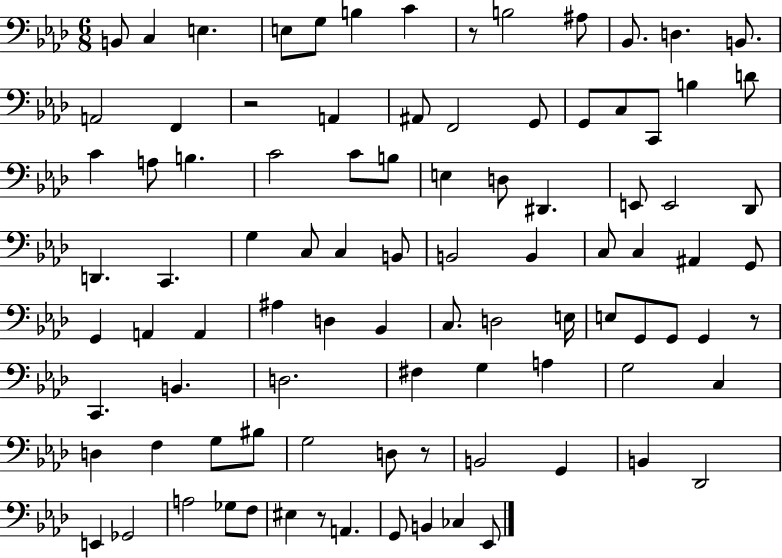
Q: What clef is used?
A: bass